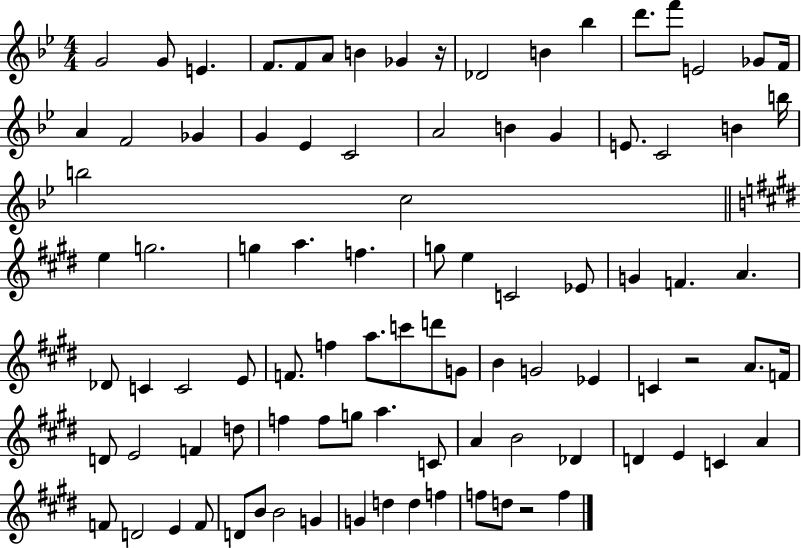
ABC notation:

X:1
T:
M:4/4
L:1/8
K:Bb
G4 G =E3 | F3/2 F A =B2 _G2 z/2 | _D4 =B2 _b2 | d'3/2 f' =E4 _G F/2 |
A2 F4 _G2 | G2 E2 C4 | A4 =B2 G2 | =E3/2 C4 =B2 =b/2 |
=b4 c4 ||
K:E
e2 =g6 | =g2 a3 =f3 | =g e2 =C4 _E | =G2 =F3 A3 |
_D =C2 =C4 E | =F3/2 =f2 a3/2 =c' =d' =G | B2 =G4 _E2 | =C2 z4 A3/2 =F/2 |
=D E4 =F2 =d | =f2 =f =g a3 =C | A2 B4 _D2 | =D2 E2 =C2 A2 |
=F =D4 E2 =F | =D B B4 =G2 | =G2 =d2 =d2 =f2 | =f =d z4 =f2 |]